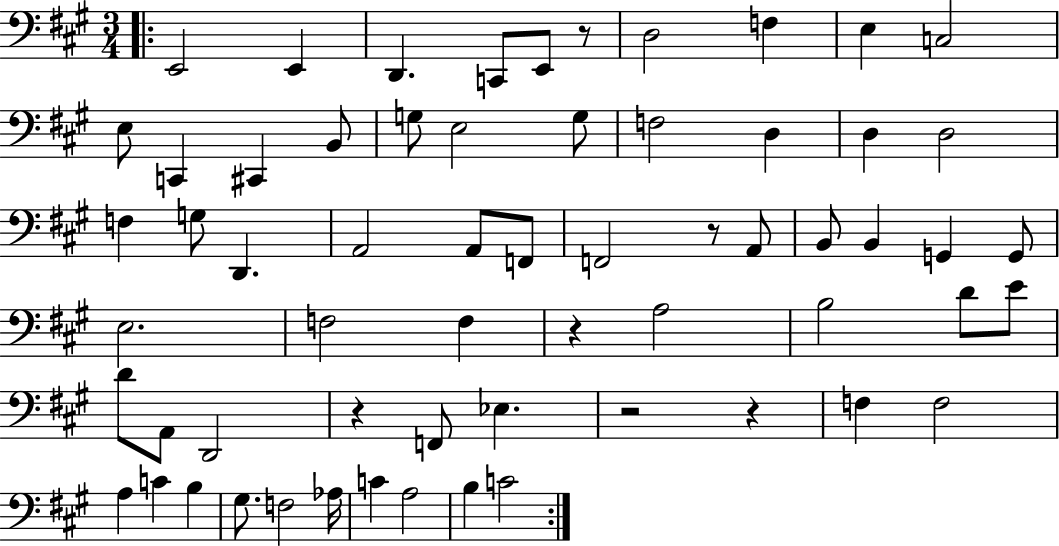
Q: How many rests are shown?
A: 6